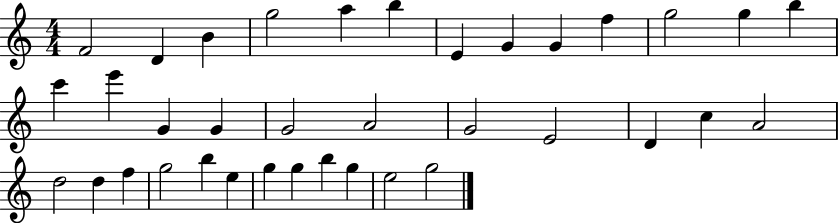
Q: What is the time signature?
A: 4/4